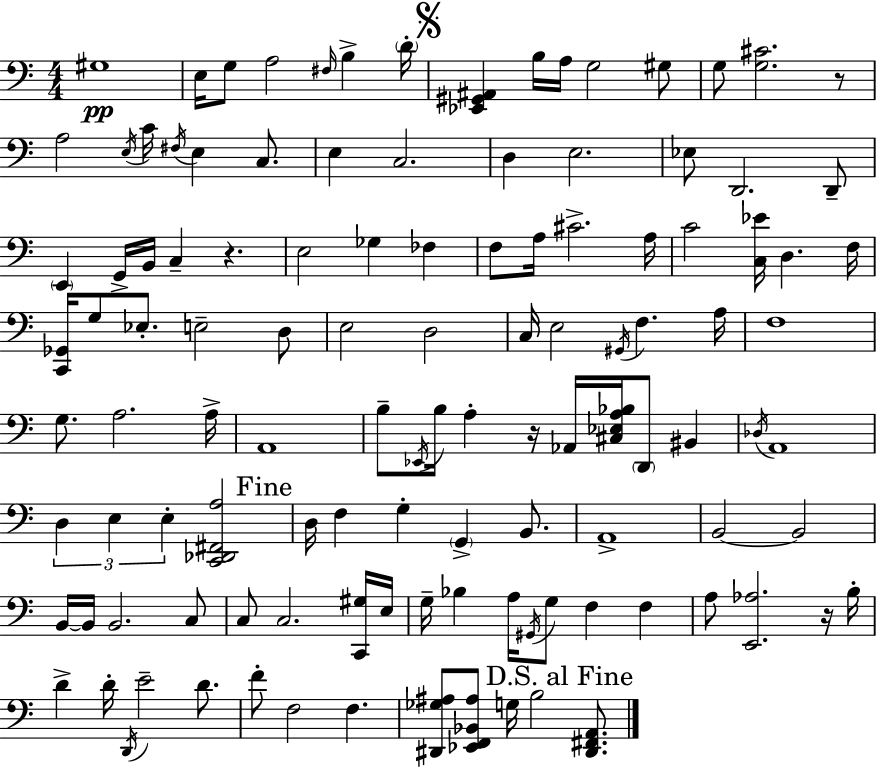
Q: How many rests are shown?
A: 4